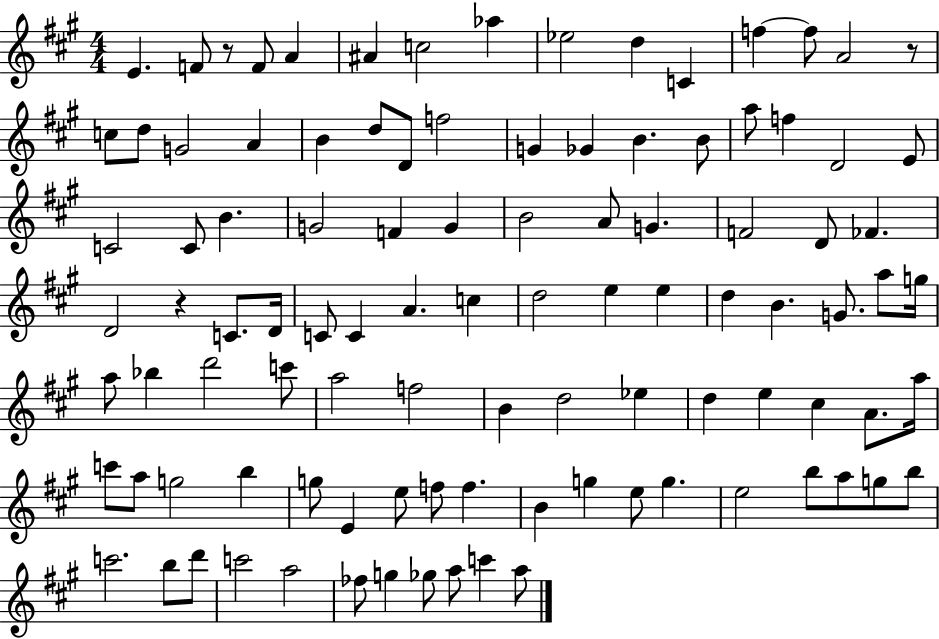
E4/q. F4/e R/e F4/e A4/q A#4/q C5/h Ab5/q Eb5/h D5/q C4/q F5/q F5/e A4/h R/e C5/e D5/e G4/h A4/q B4/q D5/e D4/e F5/h G4/q Gb4/q B4/q. B4/e A5/e F5/q D4/h E4/e C4/h C4/e B4/q. G4/h F4/q G4/q B4/h A4/e G4/q. F4/h D4/e Fb4/q. D4/h R/q C4/e. D4/s C4/e C4/q A4/q. C5/q D5/h E5/q E5/q D5/q B4/q. G4/e. A5/e G5/s A5/e Bb5/q D6/h C6/e A5/h F5/h B4/q D5/h Eb5/q D5/q E5/q C#5/q A4/e. A5/s C6/e A5/e G5/h B5/q G5/e E4/q E5/e F5/e F5/q. B4/q G5/q E5/e G5/q. E5/h B5/e A5/e G5/e B5/e C6/h. B5/e D6/e C6/h A5/h Fb5/e G5/q Gb5/e A5/e C6/q A5/e